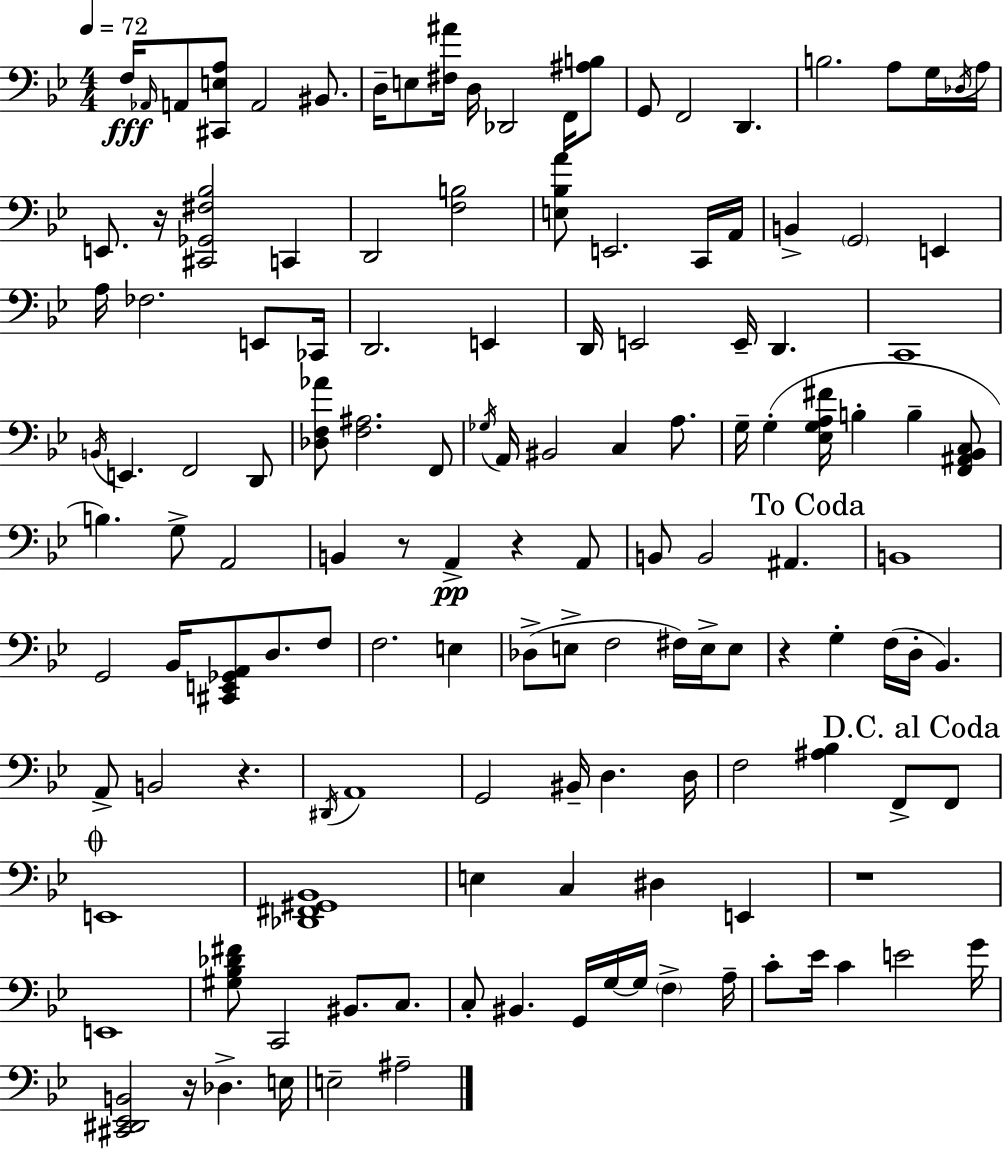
{
  \clef bass
  \numericTimeSignature
  \time 4/4
  \key bes \major
  \tempo 4 = 72
  f16\fff \grace { aes,16 } a,8 <cis, e a>8 a,2 bis,8. | d16-- e8 <fis ais'>16 d16 des,2 f,16 <ais b>8 | g,8 f,2 d,4. | b2. a8 g16 \acciaccatura { des16 } a16 | \break e,8. r16 <cis, ges, fis bes>2 c,4 | d,2 <f b>2 | <e bes a'>8 e,2. c,16 a,16 | b,4-> \parenthesize g,2 e,4 | \break a16 fes2. e,8 ces,16 | d,2. e,4 | d,16 e,2 e,16-- d,4. | c,1 | \break \acciaccatura { b,16 } e,4. f,2 d,8 | <des f aes'>8 <f ais>2. f,8 | \acciaccatura { ges16 } a,16 bis,2 c4 a8. | g16-- g4-.( <ees g a fis'>16 b4-. b4-- <f, ais, bes, c>8 | \break b4.) g8-> a,2 | b,4 r8 a,4->\pp r4 a,8 | b,8 b,2 ais,4. | \once \override Score.RehearsalMark.break-visibility = #begin-of-line-invisible \once \override Score.RehearsalMark.self-alignment-X = #RIGHT \mark "To Coda" b,1 | \break g,2 bes,16 <cis, e, ges, a,>8 d8. f8 | f2. e4 | des8->( e8-> f2 fis16) e16-> e8 | r4 g4-. f16( d16-. bes,4.) | \break a,8-> b,2 r4. | \acciaccatura { dis,16 } a,1 | g,2 bis,16-- d4. d16 | f2 <ais bes>4 f,8-> f,8 | \break \once \override Score.RehearsalMark.break-visibility = #begin-of-line-invisible \once \override Score.RehearsalMark.self-alignment-X = #RIGHT \mark "D.C. al Coda" <>^\markup { \musicglyph "scripts.coda" } e,1 | <des, fis, gis, bes,>1 | e4 c4 dis4 e,4 | r1 | \break e,1 | <gis bes des' fis'>8 c,2 bis,8. c8. | c8-. bis,4. g,16 g16~ g16 \parenthesize f4-> a16-- | c'8-. ees'16 c'4 e'2 g'16 | \break <cis, dis, ees, b,>2 r16 des4.-> e16 | e2-- ais2-- | \bar "|."
}